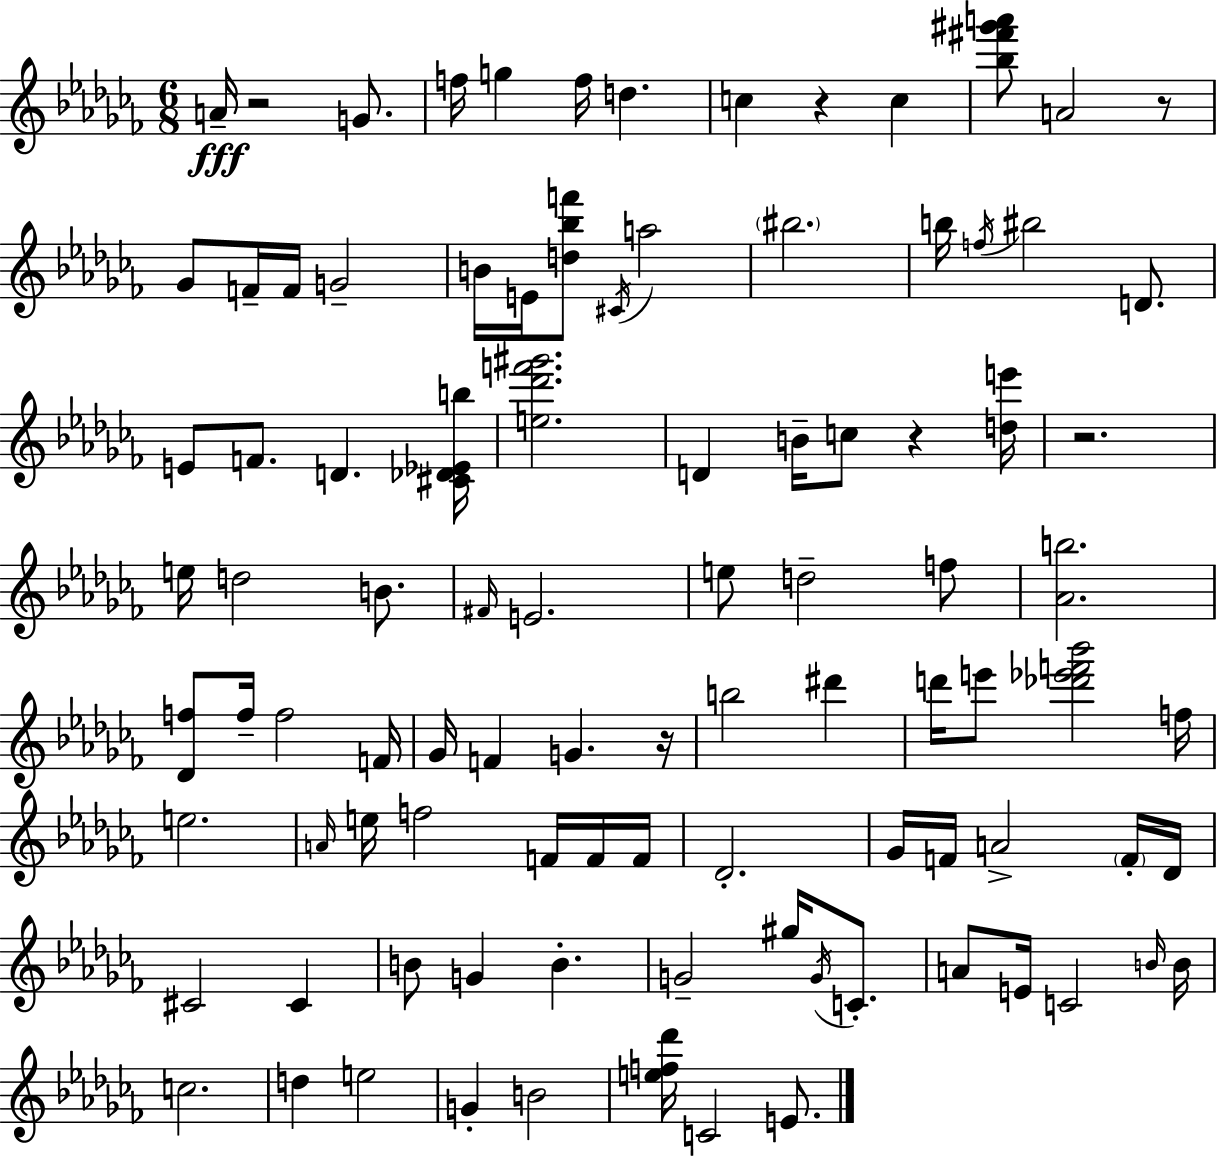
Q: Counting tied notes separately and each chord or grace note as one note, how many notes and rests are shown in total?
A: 96